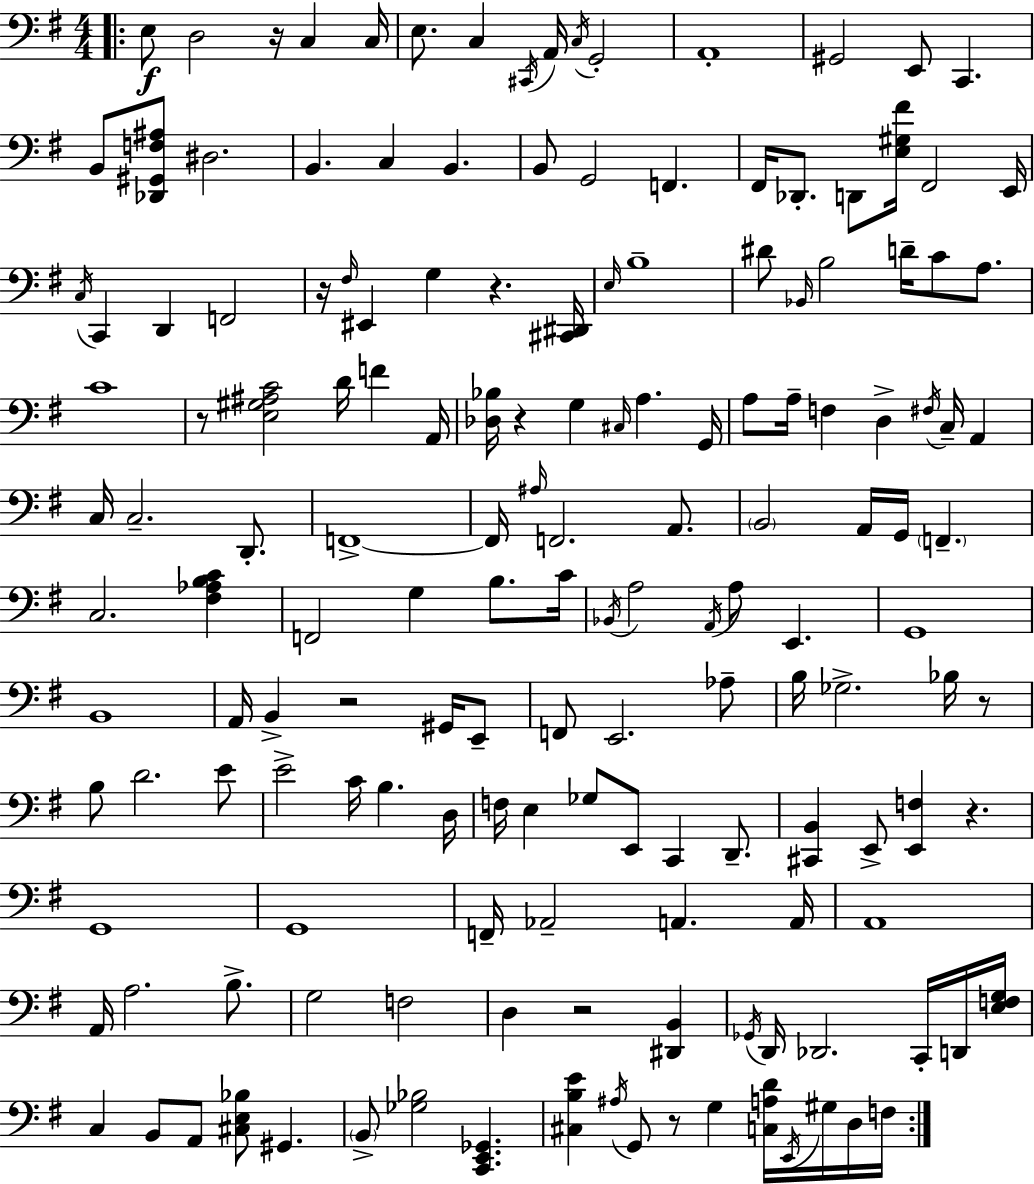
E3/e D3/h R/s C3/q C3/s E3/e. C3/q {C#2/s} A2/s {C3/s} G2/h A2/w G#2/h E2/e C2/q. B2/e [Db2,G#2,F3,A#3]/e D#3/h. B2/q. C3/q B2/q. B2/e G2/h F2/q. F#2/s Db2/e. D2/e [E3,G#3,F#4]/s F#2/h E2/s {C3/s} C2/q D2/q F2/h R/s {F#3/s} E#2/q G3/q R/q. [C#2,D#2]/s {E3/s} B3/w D#4/e {Bb2/s} B3/h D4/s C4/e A3/e. C4/w R/e [E3,G#3,A#3,C4]/h D4/s F4/q A2/s [Db3,Bb3]/s R/q G3/q {C#3/s} A3/q. G2/s A3/e A3/s F3/q D3/q {F#3/s} C3/s A2/q C3/s C3/h. D2/e. F2/w F2/s {A#3/s} F2/h. A2/e. B2/h A2/s G2/s F2/q. C3/h. [F#3,Ab3,B3,C4]/q F2/h G3/q B3/e. C4/s {Bb2/s} A3/h {A2/s} A3/e E2/q. G2/w B2/w A2/s B2/q R/h G#2/s E2/e F2/e E2/h. Ab3/e B3/s Gb3/h. Bb3/s R/e B3/e D4/h. E4/e E4/h C4/s B3/q. D3/s F3/s E3/q Gb3/e E2/e C2/q D2/e. [C#2,B2]/q E2/e [E2,F3]/q R/q. G2/w G2/w F2/s Ab2/h A2/q. A2/s A2/w A2/s A3/h. B3/e. G3/h F3/h D3/q R/h [D#2,B2]/q {Gb2/s} D2/s Db2/h. C2/s D2/s [E3,F3,G3]/s C3/q B2/e A2/e [C#3,E3,Bb3]/e G#2/q. B2/e [Gb3,Bb3]/h [C2,E2,Gb2]/q. [C#3,B3,E4]/q {A#3/s} G2/e R/e G3/q [C3,A3,D4]/s {E2/s} G#3/s D3/s F3/s